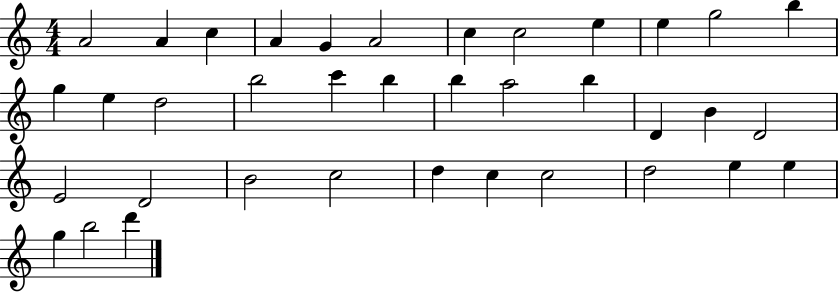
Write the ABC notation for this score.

X:1
T:
M:4/4
L:1/8
K:C
A4 A2 c2 | A2 G2 A4 | c2 c4 e2 | e2 g4 b2 |
g2 e2 d4 | b4 c'2 b2 | b2 a4 b2 | D2 B2 D4 |
E4 D4 | B4 c4 | d2 c2 c4 | d4 e2 e2 |
g2 b4 d'2 |]